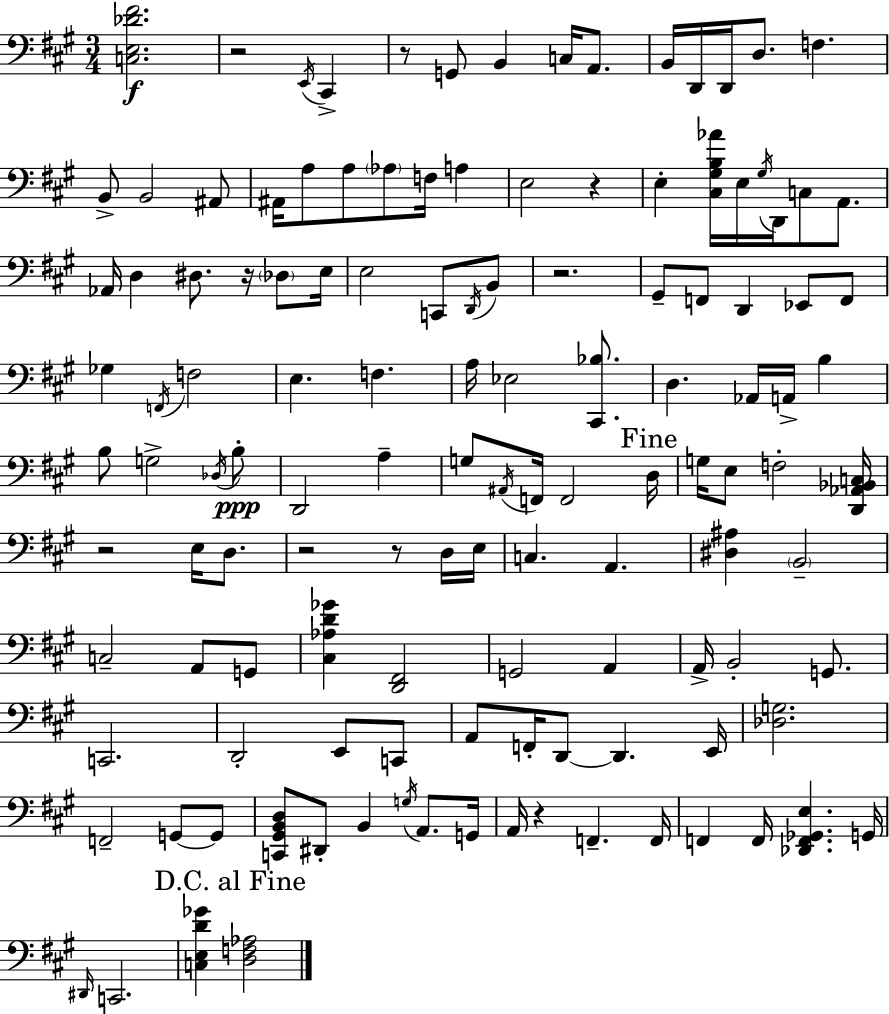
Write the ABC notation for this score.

X:1
T:
M:3/4
L:1/8
K:A clef=bass
!f![=C,E,_DF]6 | z4 {/E,,/2} !accent!C,,2 | z =G,, B,,2 =C,/2 A,,3/2 | B,,/2 D,,/2 D,,/2 D,3/2 =F,3 |
!accent!B,, B,,4 ^A,, | ^A,,/2 =A, =A, _A, =F,/2 =A,2 | E,4 z2 | .E,2 [C,G,B,_A]/2 E,/2 {/G,/2} D,,/2 =C, =A,,3/2 |
_A,,/2 D,2 ^D,3/2 z/2 _D, E,/2 | E,4 =C,, {/D,,/2} B,, | z6 | !tenuto!G,, =F,, D,,2 _E,, =F,, |
_G,2 {/=F,,/2} =F,4 | E,3 =F,3 | A,/2 _E,4 [C,,_B,]3/2 | D,3 _A,,/2 !accent!=A,,/2 B,2 |
B, !accent!=G,4 {/_D,/2} !ppp!.B, | D,,4 !tenuto!A,2 | =G, {/^A,,/2} =F,,/2 =F,,4 D,/2 "^Fine"| =G,/2 E, .=F,4 [D,,_A,,_B,,=C,]/2 |
z4 E,/2 D,3/2 | z4 z D,/2 E,/2 | =C,3 A,,3 | [^D,^A,]2 !tenuto!B,,4 |
!tenuto!=C,4 A,, =G,, | [C,_A,D_G]2 [D,,F,,]4 | =G,,4 A,,2 | !accent!A,,/2 .B,,4 =G,,3/2 |
=C,,6 | .D,,4 E,, =C,, | A,, .=F,,/2 D,,- D,,3 E,,/2 | [_D,=G,]6 |
!tenuto!=F,,4 =G,,- =G,, | [=C,,G,,B,,D,] .^D,, B,,2 {/=G,/2} A,,3/2 =G,,/2 | A,,/2 z2 !tenuto!=F,,3 =F,,/2 | =F,,2 =F,,/2 [_D,,=F,,_G,,E,]3 =G,,/2 |
{^D,,/2} =C,,6 | [=C,E,D_G]2 [D,=F,_A,]4 "^D.C. al Fine"|]